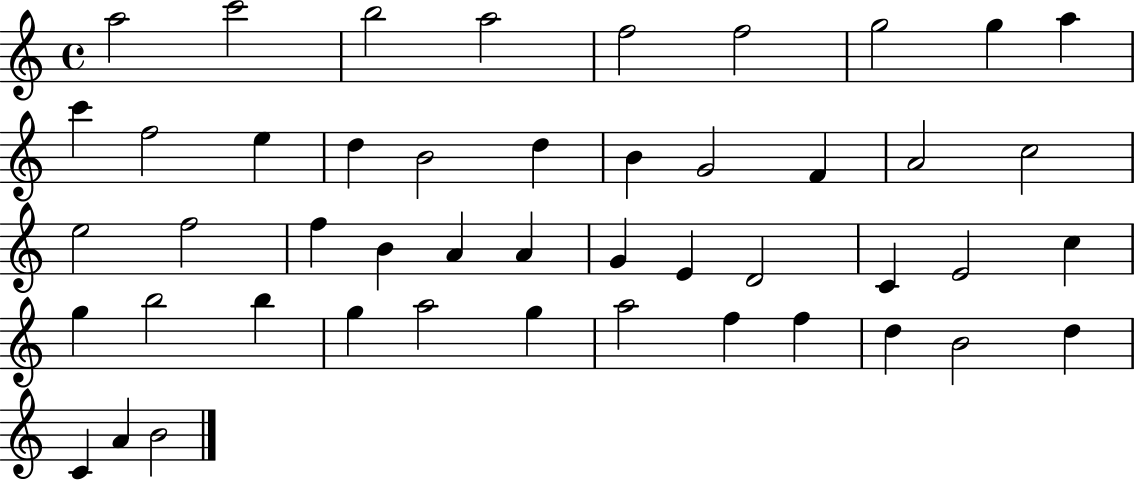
X:1
T:
M:C
L:1/8
K:C
a4 c'4 | b4 a4 | f4 f4 | g4 g2 a2 |
c'2 f4 e2 | d2 B4 d2 | B2 G4 F2 | A4 c4 |
e4 f4 | f2 B2 A2 A2 | G2 E2 D4 | C2 E4 c2 |
g2 b4 b2 | g2 a4 g2 | a4 f2 f2 | d2 B4 d2 |
C2 A2 B4 |]